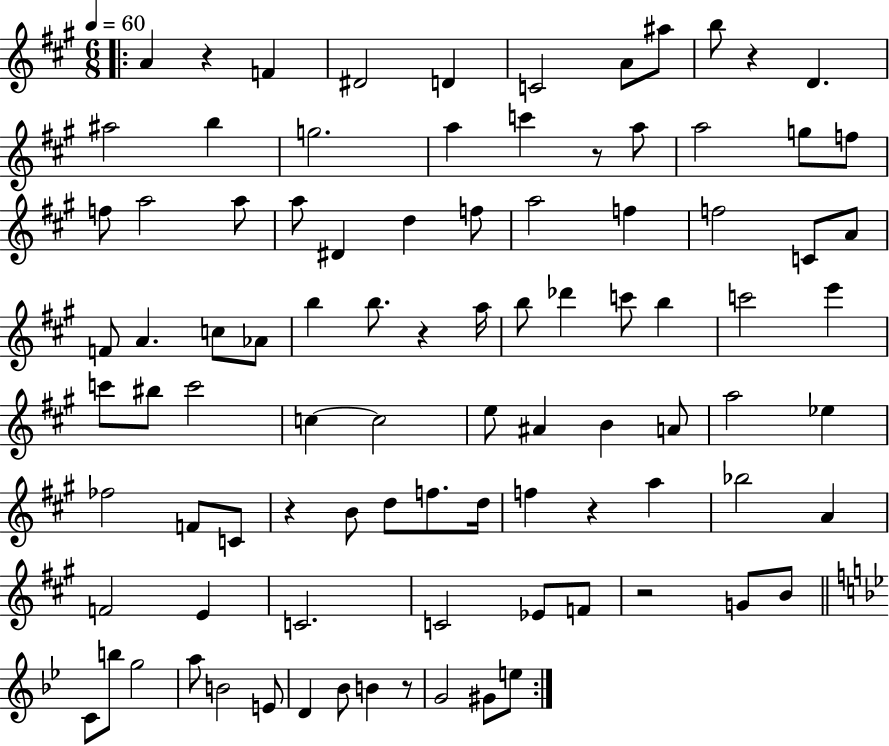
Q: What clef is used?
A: treble